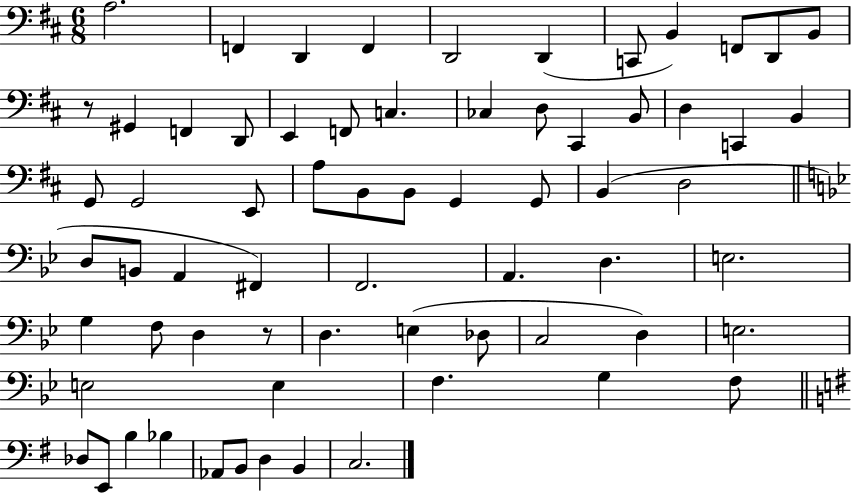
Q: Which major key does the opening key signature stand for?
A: D major